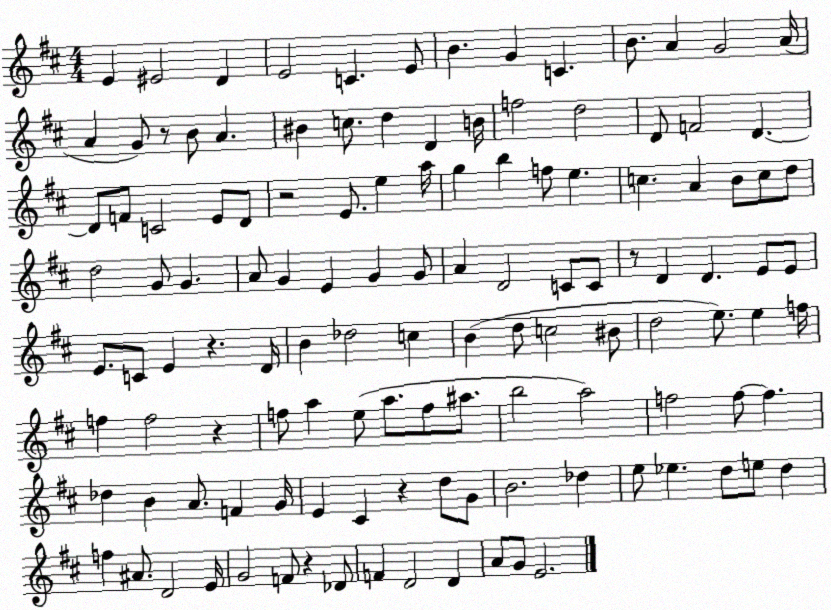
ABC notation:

X:1
T:
M:4/4
L:1/8
K:D
E2 ^E4 D2 | E4 =C3 E | B3 G2 =C3 | B3/2 A2 G4 (A/2 |
A2 G) z B A3 | ^B2 =c3/2 d2 D2 =B/2 | =f4 d4 | D =F4 D3- |
D =F =C4 E D | z4 E3/2 e2 a/2 | g2 b2 =f e3 | =c3 A2 B =c d |
d4 G G3 | A G2 E2 G2 G | A2 D4 =C =C | z D2 D3 E E |
E3/2 =C E2 z3 D/2 | B2 _d4 =c2 | (B2 d =c4 ^B | d4 e3/2) e2 =f/2 |
=f2 =f4 z2 | =f a2 (e a3/2 =f ^a3/2 | b4 a4) | =f4 =f- =f3 |
_d2 B2 A3/2 =F2 G/2 | E2 C2 z2 d G | B6 _d2 | e _e3 d =e d2 |
=f2 ^A3/2 D4 E/2 | G4 =F z2 _D | =F2 D4 D2 | A G E6 |]